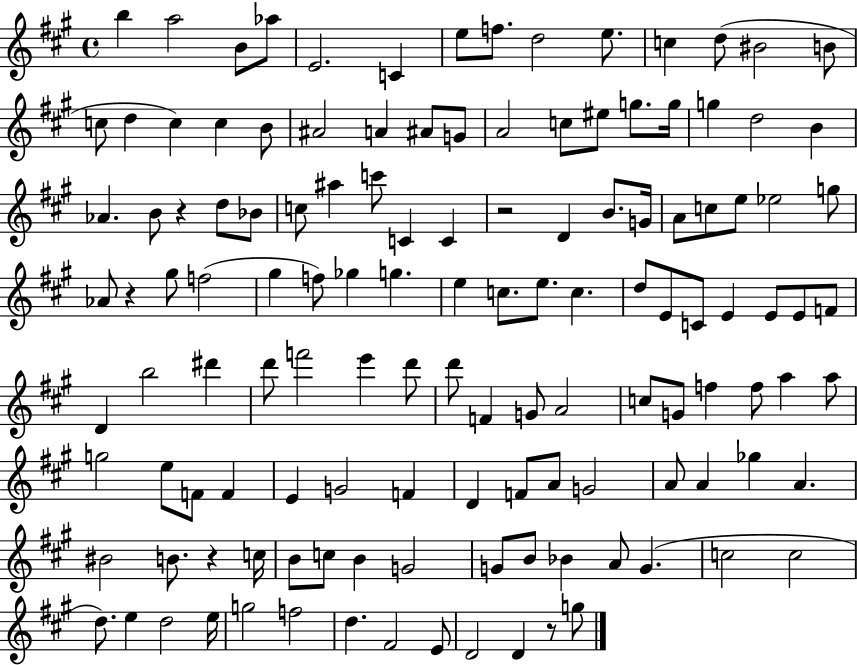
{
  \clef treble
  \time 4/4
  \defaultTimeSignature
  \key a \major
  b''4 a''2 b'8 aes''8 | e'2. c'4 | e''8 f''8. d''2 e''8. | c''4 d''8( bis'2 b'8 | \break c''8 d''4 c''4) c''4 b'8 | ais'2 a'4 ais'8 g'8 | a'2 c''8 eis''8 g''8. g''16 | g''4 d''2 b'4 | \break aes'4. b'8 r4 d''8 bes'8 | c''8 ais''4 c'''8 c'4 c'4 | r2 d'4 b'8. g'16 | a'8 c''8 e''8 ees''2 g''8 | \break aes'8 r4 gis''8 f''2( | gis''4 f''8) ges''4 g''4. | e''4 c''8. e''8. c''4. | d''8 e'8 c'8 e'4 e'8 e'8 f'8 | \break d'4 b''2 dis'''4 | d'''8 f'''2 e'''4 d'''8 | d'''8 f'4 g'8 a'2 | c''8 g'8 f''4 f''8 a''4 a''8 | \break g''2 e''8 f'8 f'4 | e'4 g'2 f'4 | d'4 f'8 a'8 g'2 | a'8 a'4 ges''4 a'4. | \break bis'2 b'8. r4 c''16 | b'8 c''8 b'4 g'2 | g'8 b'8 bes'4 a'8 g'4.( | c''2 c''2 | \break d''8.) e''4 d''2 e''16 | g''2 f''2 | d''4. fis'2 e'8 | d'2 d'4 r8 g''8 | \break \bar "|."
}